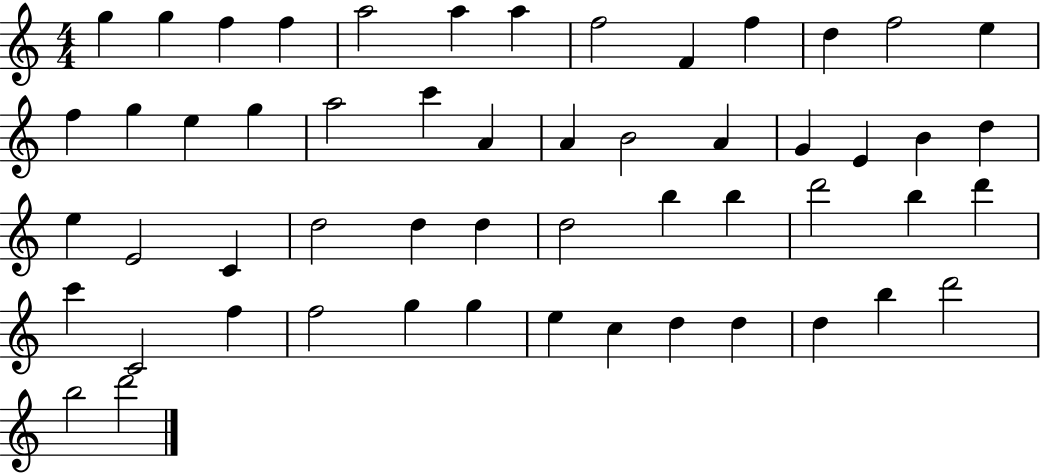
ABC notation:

X:1
T:
M:4/4
L:1/8
K:C
g2 g2 f2 f2 | a4 a2 a2 | f4 F2 f2 | d2 f4 e2 |
f2 g2 e2 g2 | a4 c'2 A2 | A2 B4 A2 | G2 E2 B2 d2 |
e2 E4 C2 | d4 d2 d2 | d4 b2 b2 | d'4 b2 d'2 |
c'2 C4 f2 | f4 g2 g2 | e2 c2 d2 d2 | d2 b2 d'4 |
b4 d'4 |]